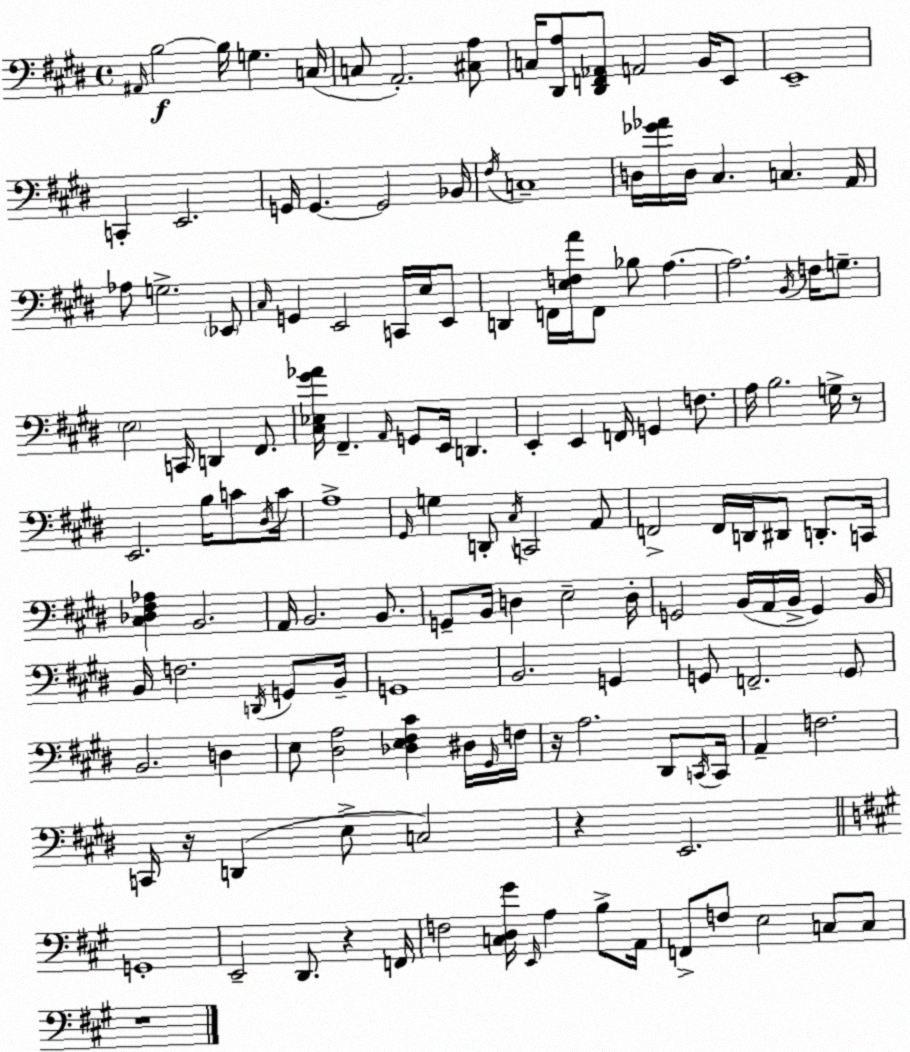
X:1
T:
M:C
L:1/8
K:E clef=bass
{^A,,/2} !f!B,4- B,/2 =G,3 (=C,/2 | =C, .A,,6) [^C,A,] | =C,/2 [D,,A,] [D,,=F,,_A,,] =A,,4 B,,/2 E,, | !tenuto!E,,8 |
.=C,,2 E,,6 | =G,,/2 =G,,3- =G,,4 _B,,/2 | {/F,/2} !tenuto!=C,8 | =D,/2 [_G_A]/2 =D,/2 C,3 =C,3 =A,,/2 |
_A, !accent!=G,6 _E,, | {C,/2} =G,,2 E,,4 =C,,/2 E,/2 E,, | =D,,2 =F,,/2 [E,=F,A]/2 =F,, _B, A,3- | A,6 {/B,,/2} =F,/2 !tenuto!=G,3/2 |
E,4 =C,,/2 =D,,2 F,,3/2 | [C,_E,G_A]/2 !tenuto!F,,3 {=A,,/2} =G,, =E,,/2 =D,,3 | .E,,2 E,,2 =F,,/2 =G,,2 =F,3/2 | A,/2 B,6 !accent!=G,/2 z |
E,,6 B,/2 =C {/D,/2} =C/2 | !accent!A,8 | {G,,/2} =G,2 .=D,, {/C,/2} =C,,4 A,, | !accent!=F,,4 =F,,/2 =D,,/2 ^D,, .=D,,3/2 =C,,/2 |
[C,_D,F,_A,]2 B,,6 | A,,/2 B,,6 B,,3/2 | !tenuto!=G,, B,,/2 =D,2 !tenuto!E,4 .=D,/2 | =G,,4 (B,,/2 A,,/2 !accent!B,,/2 =G,,2) B,,/2 |
B,,/2 =F,6 {/=D,,/2} =G,, !tenuto!B,,/2 | =G,,8 | B,,6 =G,,2 | =G,, !tenuto!=F,,6 =G,, |
B,,6 =D,2 | E, [D,A,]4 [_D,E,F,C]2 ^D,/2 {G,,/2} =F,/2 | z/2 A,6 D,, {/=C,,/2} =C,,/2 | !tenuto!A,,2 =F,6 |
=C,,/2 z/2 (=D,,2 !accent!E, =C,4) | z2 E,,6 ||
K:A clef=bass
.=G,,8 | !tenuto!E,,4 D,,3/2 z2 =F,,/2 | =F,4 [=C,D,G]/2 {E,,/2} A,2 !accent!B, A,,/2 | !accent!=F,, =F, E,4 =C, =C, |
z8 |]